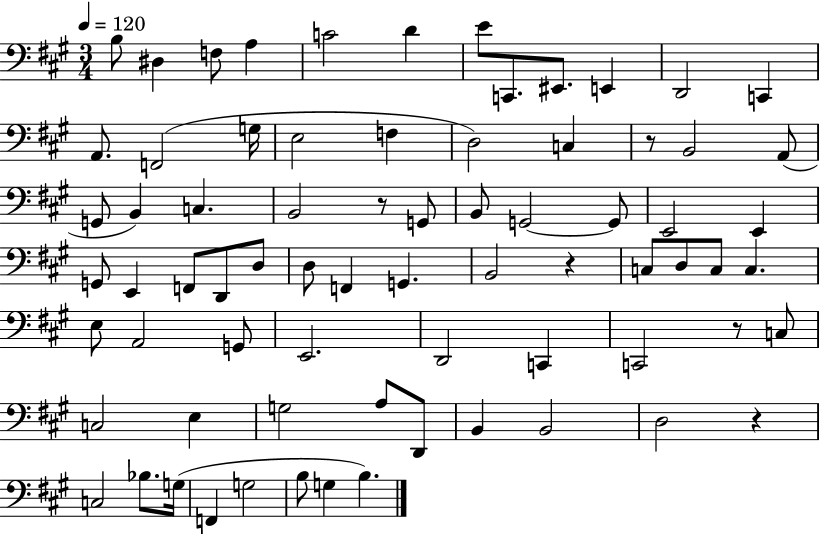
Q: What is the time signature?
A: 3/4